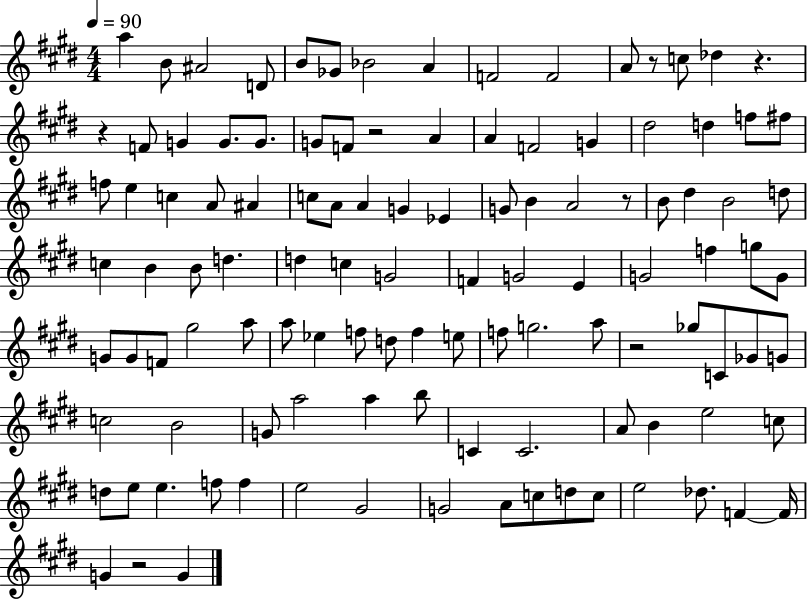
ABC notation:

X:1
T:
M:4/4
L:1/8
Q:1/4=90
K:E
a2 B ^A4 =D | B _G _B4 A2 | =F4 =F4 | A z =c _d2 z3 |
z2 =F =G2 =G3/2 =G3/2 | =G =F z4 A2 | A2 =F4 =G2 | d4 =d2 =f ^f |
=f e2 =c2 A ^A2 | =c A A2 =G2 _E2 | =G B2 A4 z | B d2 B4 =d |
=c2 B2 B =d3 | =d2 =c2 =G4 | =F2 =G4 E2 | =G4 =f2 =g =G |
=G =G =F ^g4 a | a _e2 =f =d =f2 =e | =f =g6 a | z4 _g =C _G =G |
=c4 B4 | =G a4 a2 b | =C2 =C6 | A B2 e4 =c |
=d e e3 =f =f2 | e4 G4 | =G4 A =c =d =c | e4 _d3/2 =F2- =F/2 |
=G2 z4 =G2 |]